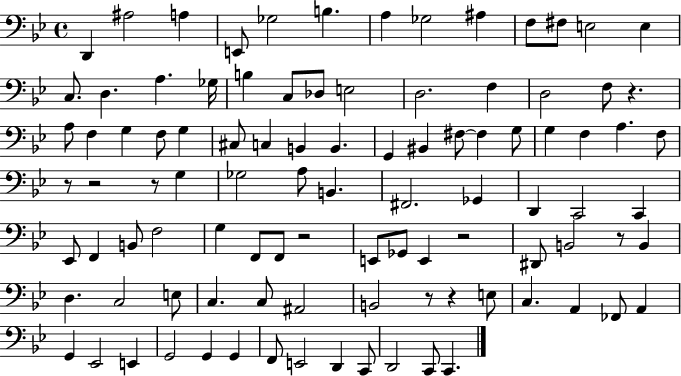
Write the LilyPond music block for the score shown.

{
  \clef bass
  \time 4/4
  \defaultTimeSignature
  \key bes \major
  d,4 ais2 a4 | e,8 ges2 b4. | a4 ges2 ais4 | f8 fis8 e2 e4 | \break c8. d4. a4. ges16 | b4 c8 des8 e2 | d2. f4 | d2 f8 r4. | \break a8 f4 g4 f8 g4 | cis8 c4 b,4 b,4. | g,4 bis,4 fis8~ fis4 g8 | g4 f4 a4. f8 | \break r8 r2 r8 g4 | ges2 a8 b,4. | fis,2. ges,4 | d,4 c,2 c,4 | \break ees,8 f,4 b,8 f2 | g4 f,8 f,8 r2 | e,8 ges,8 e,4 r2 | dis,8 b,2 r8 b,4 | \break d4. c2 e8 | c4. c8 ais,2 | b,2 r8 r4 e8 | c4. a,4 fes,8 a,4 | \break g,4 ees,2 e,4 | g,2 g,4 g,4 | f,8 e,2 d,4 c,8 | d,2 c,8 c,4. | \break \bar "|."
}